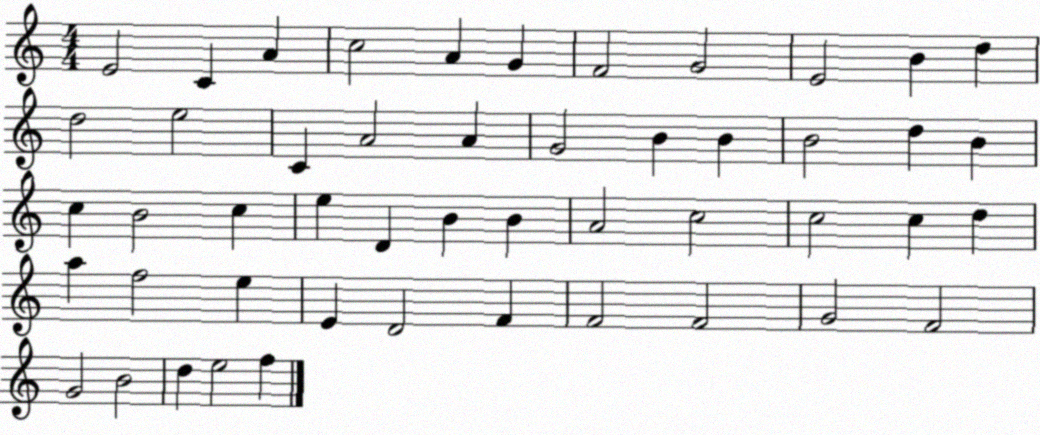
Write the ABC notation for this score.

X:1
T:
M:4/4
L:1/8
K:C
E4 C2 A2 | c4 A2 G2 | F4 G4 | E4 B2 d2 |
d4 e4 | C2 A4 A2 | G4 B2 B2 | B4 d2 B2 |
c2 B4 c2 | e2 D2 B2 B2 | A4 c4 | c4 c2 d2 |
a2 f4 e2 | E2 D4 F2 | F4 F4 | G4 F4 |
G4 B4 | d2 e4 f2 |]